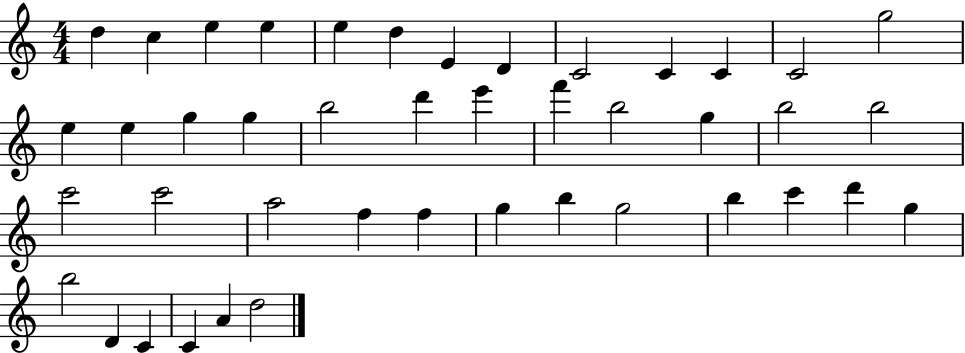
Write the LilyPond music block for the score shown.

{
  \clef treble
  \numericTimeSignature
  \time 4/4
  \key c \major
  d''4 c''4 e''4 e''4 | e''4 d''4 e'4 d'4 | c'2 c'4 c'4 | c'2 g''2 | \break e''4 e''4 g''4 g''4 | b''2 d'''4 e'''4 | f'''4 b''2 g''4 | b''2 b''2 | \break c'''2 c'''2 | a''2 f''4 f''4 | g''4 b''4 g''2 | b''4 c'''4 d'''4 g''4 | \break b''2 d'4 c'4 | c'4 a'4 d''2 | \bar "|."
}